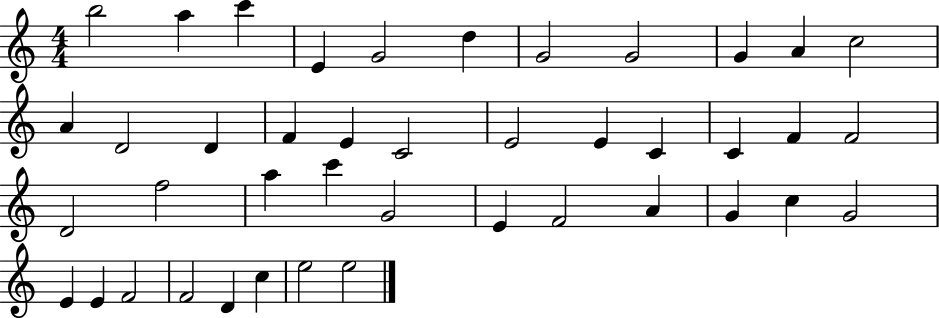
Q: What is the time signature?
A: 4/4